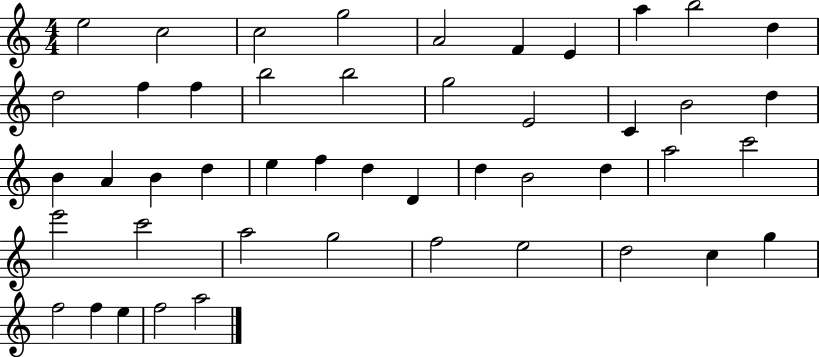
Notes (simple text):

E5/h C5/h C5/h G5/h A4/h F4/q E4/q A5/q B5/h D5/q D5/h F5/q F5/q B5/h B5/h G5/h E4/h C4/q B4/h D5/q B4/q A4/q B4/q D5/q E5/q F5/q D5/q D4/q D5/q B4/h D5/q A5/h C6/h E6/h C6/h A5/h G5/h F5/h E5/h D5/h C5/q G5/q F5/h F5/q E5/q F5/h A5/h